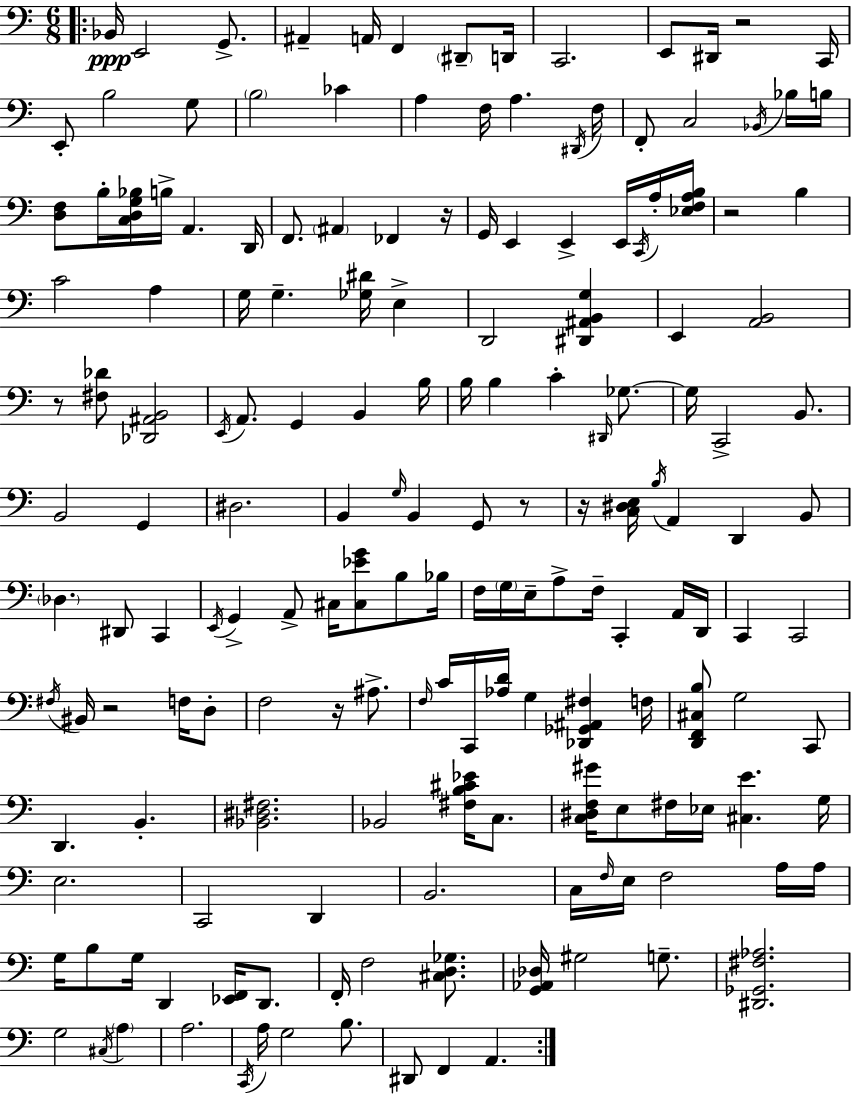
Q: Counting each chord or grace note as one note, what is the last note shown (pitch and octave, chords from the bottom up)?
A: A2